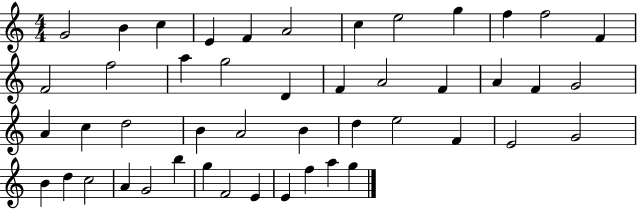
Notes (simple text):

G4/h B4/q C5/q E4/q F4/q A4/h C5/q E5/h G5/q F5/q F5/h F4/q F4/h F5/h A5/q G5/h D4/q F4/q A4/h F4/q A4/q F4/q G4/h A4/q C5/q D5/h B4/q A4/h B4/q D5/q E5/h F4/q E4/h G4/h B4/q D5/q C5/h A4/q G4/h B5/q G5/q F4/h E4/q E4/q F5/q A5/q G5/q